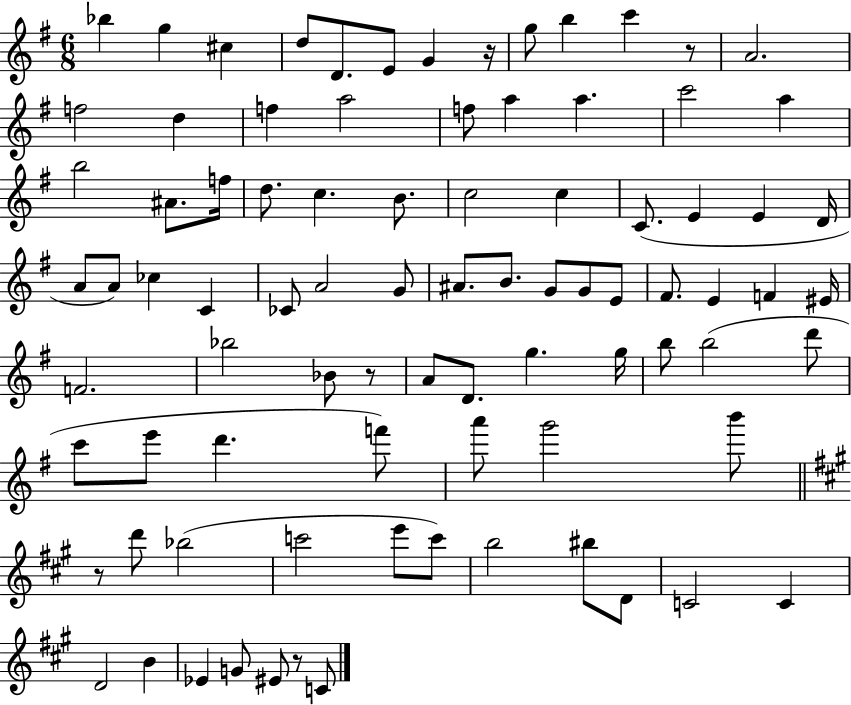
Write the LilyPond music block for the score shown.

{
  \clef treble
  \numericTimeSignature
  \time 6/8
  \key g \major
  bes''4 g''4 cis''4 | d''8 d'8. e'8 g'4 r16 | g''8 b''4 c'''4 r8 | a'2. | \break f''2 d''4 | f''4 a''2 | f''8 a''4 a''4. | c'''2 a''4 | \break b''2 ais'8. f''16 | d''8. c''4. b'8. | c''2 c''4 | c'8.( e'4 e'4 d'16 | \break a'8 a'8) ces''4 c'4 | ces'8 a'2 g'8 | ais'8. b'8. g'8 g'8 e'8 | fis'8. e'4 f'4 eis'16 | \break f'2. | bes''2 bes'8 r8 | a'8 d'8. g''4. g''16 | b''8 b''2( d'''8 | \break c'''8 e'''8 d'''4. f'''8) | a'''8 g'''2 b'''8 | \bar "||" \break \key a \major r8 d'''8 bes''2( | c'''2 e'''8 c'''8) | b''2 bis''8 d'8 | c'2 c'4 | \break d'2 b'4 | ees'4 g'8 eis'8 r8 c'8 | \bar "|."
}